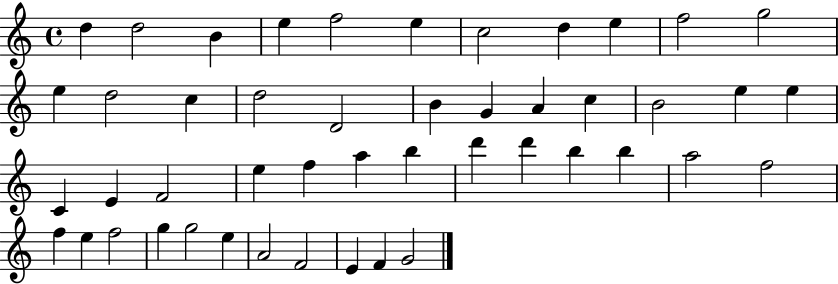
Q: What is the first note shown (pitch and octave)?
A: D5